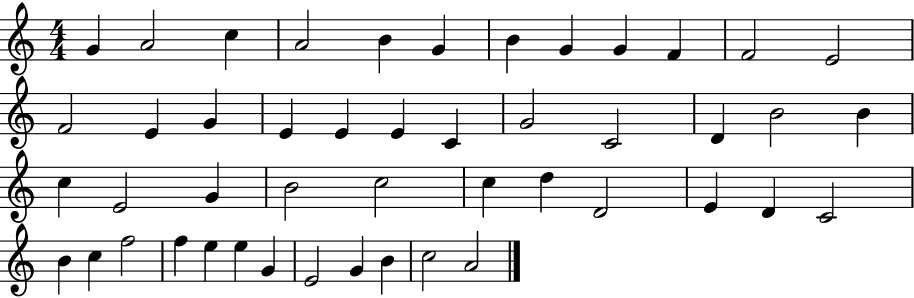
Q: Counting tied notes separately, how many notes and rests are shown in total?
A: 47